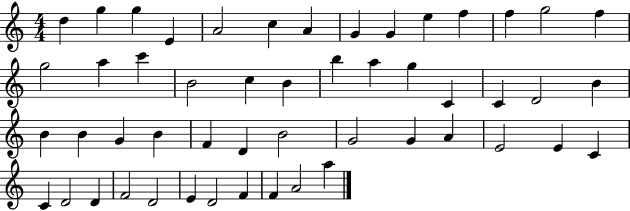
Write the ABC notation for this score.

X:1
T:
M:4/4
L:1/8
K:C
d2 g2 g2 E2 | A4 c2 A2 | G2 G2 e2 f2 | f2 g4 f2 |
g4 a2 c'2 | B4 c2 B2 | b2 a2 g2 C2 | C2 D4 B2 |
B2 B2 G2 B2 | F2 D2 B4 | G4 G2 A2 | E4 E2 C2 |
C2 D4 D2 | F4 D4 | E2 D4 F2 | F2 A4 a2 |]